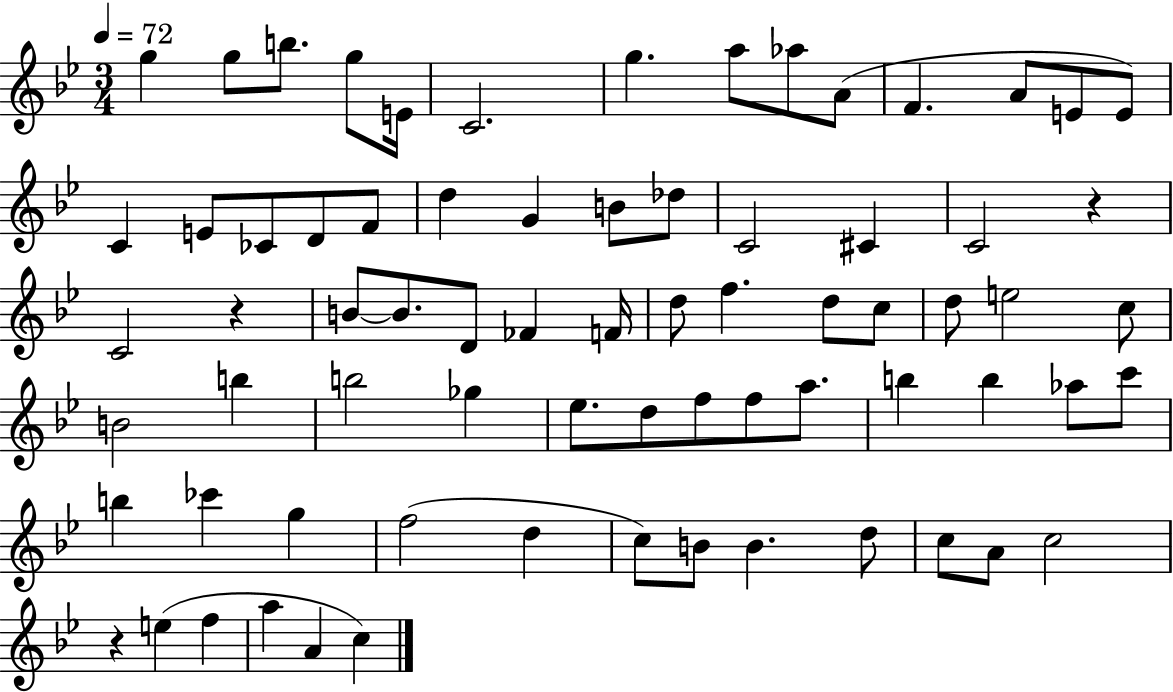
X:1
T:
M:3/4
L:1/8
Q:1/4=72
K:Bb
g2 g =b3/2 g =E/2 | C6 | g3 a _a (=A | F3 A =E =E) |
C2 =E _C D F | d2 G2 =B _d | C4 ^C2 | C4 z2 |
C4 z2 | =B- =B3/2 D _F2 =F/2 | d f3 d c | d =e4 c |
=B4 =b2 | =b4 _g2 | e3/2 d f f a3/2 | =b2 =b2 _a c' |
=b2 _c'2 g2 | (f4 d2 | c) =B =B3 d | c A c4 |
z2 (=e2 f2 | a2 A2 c2) |]